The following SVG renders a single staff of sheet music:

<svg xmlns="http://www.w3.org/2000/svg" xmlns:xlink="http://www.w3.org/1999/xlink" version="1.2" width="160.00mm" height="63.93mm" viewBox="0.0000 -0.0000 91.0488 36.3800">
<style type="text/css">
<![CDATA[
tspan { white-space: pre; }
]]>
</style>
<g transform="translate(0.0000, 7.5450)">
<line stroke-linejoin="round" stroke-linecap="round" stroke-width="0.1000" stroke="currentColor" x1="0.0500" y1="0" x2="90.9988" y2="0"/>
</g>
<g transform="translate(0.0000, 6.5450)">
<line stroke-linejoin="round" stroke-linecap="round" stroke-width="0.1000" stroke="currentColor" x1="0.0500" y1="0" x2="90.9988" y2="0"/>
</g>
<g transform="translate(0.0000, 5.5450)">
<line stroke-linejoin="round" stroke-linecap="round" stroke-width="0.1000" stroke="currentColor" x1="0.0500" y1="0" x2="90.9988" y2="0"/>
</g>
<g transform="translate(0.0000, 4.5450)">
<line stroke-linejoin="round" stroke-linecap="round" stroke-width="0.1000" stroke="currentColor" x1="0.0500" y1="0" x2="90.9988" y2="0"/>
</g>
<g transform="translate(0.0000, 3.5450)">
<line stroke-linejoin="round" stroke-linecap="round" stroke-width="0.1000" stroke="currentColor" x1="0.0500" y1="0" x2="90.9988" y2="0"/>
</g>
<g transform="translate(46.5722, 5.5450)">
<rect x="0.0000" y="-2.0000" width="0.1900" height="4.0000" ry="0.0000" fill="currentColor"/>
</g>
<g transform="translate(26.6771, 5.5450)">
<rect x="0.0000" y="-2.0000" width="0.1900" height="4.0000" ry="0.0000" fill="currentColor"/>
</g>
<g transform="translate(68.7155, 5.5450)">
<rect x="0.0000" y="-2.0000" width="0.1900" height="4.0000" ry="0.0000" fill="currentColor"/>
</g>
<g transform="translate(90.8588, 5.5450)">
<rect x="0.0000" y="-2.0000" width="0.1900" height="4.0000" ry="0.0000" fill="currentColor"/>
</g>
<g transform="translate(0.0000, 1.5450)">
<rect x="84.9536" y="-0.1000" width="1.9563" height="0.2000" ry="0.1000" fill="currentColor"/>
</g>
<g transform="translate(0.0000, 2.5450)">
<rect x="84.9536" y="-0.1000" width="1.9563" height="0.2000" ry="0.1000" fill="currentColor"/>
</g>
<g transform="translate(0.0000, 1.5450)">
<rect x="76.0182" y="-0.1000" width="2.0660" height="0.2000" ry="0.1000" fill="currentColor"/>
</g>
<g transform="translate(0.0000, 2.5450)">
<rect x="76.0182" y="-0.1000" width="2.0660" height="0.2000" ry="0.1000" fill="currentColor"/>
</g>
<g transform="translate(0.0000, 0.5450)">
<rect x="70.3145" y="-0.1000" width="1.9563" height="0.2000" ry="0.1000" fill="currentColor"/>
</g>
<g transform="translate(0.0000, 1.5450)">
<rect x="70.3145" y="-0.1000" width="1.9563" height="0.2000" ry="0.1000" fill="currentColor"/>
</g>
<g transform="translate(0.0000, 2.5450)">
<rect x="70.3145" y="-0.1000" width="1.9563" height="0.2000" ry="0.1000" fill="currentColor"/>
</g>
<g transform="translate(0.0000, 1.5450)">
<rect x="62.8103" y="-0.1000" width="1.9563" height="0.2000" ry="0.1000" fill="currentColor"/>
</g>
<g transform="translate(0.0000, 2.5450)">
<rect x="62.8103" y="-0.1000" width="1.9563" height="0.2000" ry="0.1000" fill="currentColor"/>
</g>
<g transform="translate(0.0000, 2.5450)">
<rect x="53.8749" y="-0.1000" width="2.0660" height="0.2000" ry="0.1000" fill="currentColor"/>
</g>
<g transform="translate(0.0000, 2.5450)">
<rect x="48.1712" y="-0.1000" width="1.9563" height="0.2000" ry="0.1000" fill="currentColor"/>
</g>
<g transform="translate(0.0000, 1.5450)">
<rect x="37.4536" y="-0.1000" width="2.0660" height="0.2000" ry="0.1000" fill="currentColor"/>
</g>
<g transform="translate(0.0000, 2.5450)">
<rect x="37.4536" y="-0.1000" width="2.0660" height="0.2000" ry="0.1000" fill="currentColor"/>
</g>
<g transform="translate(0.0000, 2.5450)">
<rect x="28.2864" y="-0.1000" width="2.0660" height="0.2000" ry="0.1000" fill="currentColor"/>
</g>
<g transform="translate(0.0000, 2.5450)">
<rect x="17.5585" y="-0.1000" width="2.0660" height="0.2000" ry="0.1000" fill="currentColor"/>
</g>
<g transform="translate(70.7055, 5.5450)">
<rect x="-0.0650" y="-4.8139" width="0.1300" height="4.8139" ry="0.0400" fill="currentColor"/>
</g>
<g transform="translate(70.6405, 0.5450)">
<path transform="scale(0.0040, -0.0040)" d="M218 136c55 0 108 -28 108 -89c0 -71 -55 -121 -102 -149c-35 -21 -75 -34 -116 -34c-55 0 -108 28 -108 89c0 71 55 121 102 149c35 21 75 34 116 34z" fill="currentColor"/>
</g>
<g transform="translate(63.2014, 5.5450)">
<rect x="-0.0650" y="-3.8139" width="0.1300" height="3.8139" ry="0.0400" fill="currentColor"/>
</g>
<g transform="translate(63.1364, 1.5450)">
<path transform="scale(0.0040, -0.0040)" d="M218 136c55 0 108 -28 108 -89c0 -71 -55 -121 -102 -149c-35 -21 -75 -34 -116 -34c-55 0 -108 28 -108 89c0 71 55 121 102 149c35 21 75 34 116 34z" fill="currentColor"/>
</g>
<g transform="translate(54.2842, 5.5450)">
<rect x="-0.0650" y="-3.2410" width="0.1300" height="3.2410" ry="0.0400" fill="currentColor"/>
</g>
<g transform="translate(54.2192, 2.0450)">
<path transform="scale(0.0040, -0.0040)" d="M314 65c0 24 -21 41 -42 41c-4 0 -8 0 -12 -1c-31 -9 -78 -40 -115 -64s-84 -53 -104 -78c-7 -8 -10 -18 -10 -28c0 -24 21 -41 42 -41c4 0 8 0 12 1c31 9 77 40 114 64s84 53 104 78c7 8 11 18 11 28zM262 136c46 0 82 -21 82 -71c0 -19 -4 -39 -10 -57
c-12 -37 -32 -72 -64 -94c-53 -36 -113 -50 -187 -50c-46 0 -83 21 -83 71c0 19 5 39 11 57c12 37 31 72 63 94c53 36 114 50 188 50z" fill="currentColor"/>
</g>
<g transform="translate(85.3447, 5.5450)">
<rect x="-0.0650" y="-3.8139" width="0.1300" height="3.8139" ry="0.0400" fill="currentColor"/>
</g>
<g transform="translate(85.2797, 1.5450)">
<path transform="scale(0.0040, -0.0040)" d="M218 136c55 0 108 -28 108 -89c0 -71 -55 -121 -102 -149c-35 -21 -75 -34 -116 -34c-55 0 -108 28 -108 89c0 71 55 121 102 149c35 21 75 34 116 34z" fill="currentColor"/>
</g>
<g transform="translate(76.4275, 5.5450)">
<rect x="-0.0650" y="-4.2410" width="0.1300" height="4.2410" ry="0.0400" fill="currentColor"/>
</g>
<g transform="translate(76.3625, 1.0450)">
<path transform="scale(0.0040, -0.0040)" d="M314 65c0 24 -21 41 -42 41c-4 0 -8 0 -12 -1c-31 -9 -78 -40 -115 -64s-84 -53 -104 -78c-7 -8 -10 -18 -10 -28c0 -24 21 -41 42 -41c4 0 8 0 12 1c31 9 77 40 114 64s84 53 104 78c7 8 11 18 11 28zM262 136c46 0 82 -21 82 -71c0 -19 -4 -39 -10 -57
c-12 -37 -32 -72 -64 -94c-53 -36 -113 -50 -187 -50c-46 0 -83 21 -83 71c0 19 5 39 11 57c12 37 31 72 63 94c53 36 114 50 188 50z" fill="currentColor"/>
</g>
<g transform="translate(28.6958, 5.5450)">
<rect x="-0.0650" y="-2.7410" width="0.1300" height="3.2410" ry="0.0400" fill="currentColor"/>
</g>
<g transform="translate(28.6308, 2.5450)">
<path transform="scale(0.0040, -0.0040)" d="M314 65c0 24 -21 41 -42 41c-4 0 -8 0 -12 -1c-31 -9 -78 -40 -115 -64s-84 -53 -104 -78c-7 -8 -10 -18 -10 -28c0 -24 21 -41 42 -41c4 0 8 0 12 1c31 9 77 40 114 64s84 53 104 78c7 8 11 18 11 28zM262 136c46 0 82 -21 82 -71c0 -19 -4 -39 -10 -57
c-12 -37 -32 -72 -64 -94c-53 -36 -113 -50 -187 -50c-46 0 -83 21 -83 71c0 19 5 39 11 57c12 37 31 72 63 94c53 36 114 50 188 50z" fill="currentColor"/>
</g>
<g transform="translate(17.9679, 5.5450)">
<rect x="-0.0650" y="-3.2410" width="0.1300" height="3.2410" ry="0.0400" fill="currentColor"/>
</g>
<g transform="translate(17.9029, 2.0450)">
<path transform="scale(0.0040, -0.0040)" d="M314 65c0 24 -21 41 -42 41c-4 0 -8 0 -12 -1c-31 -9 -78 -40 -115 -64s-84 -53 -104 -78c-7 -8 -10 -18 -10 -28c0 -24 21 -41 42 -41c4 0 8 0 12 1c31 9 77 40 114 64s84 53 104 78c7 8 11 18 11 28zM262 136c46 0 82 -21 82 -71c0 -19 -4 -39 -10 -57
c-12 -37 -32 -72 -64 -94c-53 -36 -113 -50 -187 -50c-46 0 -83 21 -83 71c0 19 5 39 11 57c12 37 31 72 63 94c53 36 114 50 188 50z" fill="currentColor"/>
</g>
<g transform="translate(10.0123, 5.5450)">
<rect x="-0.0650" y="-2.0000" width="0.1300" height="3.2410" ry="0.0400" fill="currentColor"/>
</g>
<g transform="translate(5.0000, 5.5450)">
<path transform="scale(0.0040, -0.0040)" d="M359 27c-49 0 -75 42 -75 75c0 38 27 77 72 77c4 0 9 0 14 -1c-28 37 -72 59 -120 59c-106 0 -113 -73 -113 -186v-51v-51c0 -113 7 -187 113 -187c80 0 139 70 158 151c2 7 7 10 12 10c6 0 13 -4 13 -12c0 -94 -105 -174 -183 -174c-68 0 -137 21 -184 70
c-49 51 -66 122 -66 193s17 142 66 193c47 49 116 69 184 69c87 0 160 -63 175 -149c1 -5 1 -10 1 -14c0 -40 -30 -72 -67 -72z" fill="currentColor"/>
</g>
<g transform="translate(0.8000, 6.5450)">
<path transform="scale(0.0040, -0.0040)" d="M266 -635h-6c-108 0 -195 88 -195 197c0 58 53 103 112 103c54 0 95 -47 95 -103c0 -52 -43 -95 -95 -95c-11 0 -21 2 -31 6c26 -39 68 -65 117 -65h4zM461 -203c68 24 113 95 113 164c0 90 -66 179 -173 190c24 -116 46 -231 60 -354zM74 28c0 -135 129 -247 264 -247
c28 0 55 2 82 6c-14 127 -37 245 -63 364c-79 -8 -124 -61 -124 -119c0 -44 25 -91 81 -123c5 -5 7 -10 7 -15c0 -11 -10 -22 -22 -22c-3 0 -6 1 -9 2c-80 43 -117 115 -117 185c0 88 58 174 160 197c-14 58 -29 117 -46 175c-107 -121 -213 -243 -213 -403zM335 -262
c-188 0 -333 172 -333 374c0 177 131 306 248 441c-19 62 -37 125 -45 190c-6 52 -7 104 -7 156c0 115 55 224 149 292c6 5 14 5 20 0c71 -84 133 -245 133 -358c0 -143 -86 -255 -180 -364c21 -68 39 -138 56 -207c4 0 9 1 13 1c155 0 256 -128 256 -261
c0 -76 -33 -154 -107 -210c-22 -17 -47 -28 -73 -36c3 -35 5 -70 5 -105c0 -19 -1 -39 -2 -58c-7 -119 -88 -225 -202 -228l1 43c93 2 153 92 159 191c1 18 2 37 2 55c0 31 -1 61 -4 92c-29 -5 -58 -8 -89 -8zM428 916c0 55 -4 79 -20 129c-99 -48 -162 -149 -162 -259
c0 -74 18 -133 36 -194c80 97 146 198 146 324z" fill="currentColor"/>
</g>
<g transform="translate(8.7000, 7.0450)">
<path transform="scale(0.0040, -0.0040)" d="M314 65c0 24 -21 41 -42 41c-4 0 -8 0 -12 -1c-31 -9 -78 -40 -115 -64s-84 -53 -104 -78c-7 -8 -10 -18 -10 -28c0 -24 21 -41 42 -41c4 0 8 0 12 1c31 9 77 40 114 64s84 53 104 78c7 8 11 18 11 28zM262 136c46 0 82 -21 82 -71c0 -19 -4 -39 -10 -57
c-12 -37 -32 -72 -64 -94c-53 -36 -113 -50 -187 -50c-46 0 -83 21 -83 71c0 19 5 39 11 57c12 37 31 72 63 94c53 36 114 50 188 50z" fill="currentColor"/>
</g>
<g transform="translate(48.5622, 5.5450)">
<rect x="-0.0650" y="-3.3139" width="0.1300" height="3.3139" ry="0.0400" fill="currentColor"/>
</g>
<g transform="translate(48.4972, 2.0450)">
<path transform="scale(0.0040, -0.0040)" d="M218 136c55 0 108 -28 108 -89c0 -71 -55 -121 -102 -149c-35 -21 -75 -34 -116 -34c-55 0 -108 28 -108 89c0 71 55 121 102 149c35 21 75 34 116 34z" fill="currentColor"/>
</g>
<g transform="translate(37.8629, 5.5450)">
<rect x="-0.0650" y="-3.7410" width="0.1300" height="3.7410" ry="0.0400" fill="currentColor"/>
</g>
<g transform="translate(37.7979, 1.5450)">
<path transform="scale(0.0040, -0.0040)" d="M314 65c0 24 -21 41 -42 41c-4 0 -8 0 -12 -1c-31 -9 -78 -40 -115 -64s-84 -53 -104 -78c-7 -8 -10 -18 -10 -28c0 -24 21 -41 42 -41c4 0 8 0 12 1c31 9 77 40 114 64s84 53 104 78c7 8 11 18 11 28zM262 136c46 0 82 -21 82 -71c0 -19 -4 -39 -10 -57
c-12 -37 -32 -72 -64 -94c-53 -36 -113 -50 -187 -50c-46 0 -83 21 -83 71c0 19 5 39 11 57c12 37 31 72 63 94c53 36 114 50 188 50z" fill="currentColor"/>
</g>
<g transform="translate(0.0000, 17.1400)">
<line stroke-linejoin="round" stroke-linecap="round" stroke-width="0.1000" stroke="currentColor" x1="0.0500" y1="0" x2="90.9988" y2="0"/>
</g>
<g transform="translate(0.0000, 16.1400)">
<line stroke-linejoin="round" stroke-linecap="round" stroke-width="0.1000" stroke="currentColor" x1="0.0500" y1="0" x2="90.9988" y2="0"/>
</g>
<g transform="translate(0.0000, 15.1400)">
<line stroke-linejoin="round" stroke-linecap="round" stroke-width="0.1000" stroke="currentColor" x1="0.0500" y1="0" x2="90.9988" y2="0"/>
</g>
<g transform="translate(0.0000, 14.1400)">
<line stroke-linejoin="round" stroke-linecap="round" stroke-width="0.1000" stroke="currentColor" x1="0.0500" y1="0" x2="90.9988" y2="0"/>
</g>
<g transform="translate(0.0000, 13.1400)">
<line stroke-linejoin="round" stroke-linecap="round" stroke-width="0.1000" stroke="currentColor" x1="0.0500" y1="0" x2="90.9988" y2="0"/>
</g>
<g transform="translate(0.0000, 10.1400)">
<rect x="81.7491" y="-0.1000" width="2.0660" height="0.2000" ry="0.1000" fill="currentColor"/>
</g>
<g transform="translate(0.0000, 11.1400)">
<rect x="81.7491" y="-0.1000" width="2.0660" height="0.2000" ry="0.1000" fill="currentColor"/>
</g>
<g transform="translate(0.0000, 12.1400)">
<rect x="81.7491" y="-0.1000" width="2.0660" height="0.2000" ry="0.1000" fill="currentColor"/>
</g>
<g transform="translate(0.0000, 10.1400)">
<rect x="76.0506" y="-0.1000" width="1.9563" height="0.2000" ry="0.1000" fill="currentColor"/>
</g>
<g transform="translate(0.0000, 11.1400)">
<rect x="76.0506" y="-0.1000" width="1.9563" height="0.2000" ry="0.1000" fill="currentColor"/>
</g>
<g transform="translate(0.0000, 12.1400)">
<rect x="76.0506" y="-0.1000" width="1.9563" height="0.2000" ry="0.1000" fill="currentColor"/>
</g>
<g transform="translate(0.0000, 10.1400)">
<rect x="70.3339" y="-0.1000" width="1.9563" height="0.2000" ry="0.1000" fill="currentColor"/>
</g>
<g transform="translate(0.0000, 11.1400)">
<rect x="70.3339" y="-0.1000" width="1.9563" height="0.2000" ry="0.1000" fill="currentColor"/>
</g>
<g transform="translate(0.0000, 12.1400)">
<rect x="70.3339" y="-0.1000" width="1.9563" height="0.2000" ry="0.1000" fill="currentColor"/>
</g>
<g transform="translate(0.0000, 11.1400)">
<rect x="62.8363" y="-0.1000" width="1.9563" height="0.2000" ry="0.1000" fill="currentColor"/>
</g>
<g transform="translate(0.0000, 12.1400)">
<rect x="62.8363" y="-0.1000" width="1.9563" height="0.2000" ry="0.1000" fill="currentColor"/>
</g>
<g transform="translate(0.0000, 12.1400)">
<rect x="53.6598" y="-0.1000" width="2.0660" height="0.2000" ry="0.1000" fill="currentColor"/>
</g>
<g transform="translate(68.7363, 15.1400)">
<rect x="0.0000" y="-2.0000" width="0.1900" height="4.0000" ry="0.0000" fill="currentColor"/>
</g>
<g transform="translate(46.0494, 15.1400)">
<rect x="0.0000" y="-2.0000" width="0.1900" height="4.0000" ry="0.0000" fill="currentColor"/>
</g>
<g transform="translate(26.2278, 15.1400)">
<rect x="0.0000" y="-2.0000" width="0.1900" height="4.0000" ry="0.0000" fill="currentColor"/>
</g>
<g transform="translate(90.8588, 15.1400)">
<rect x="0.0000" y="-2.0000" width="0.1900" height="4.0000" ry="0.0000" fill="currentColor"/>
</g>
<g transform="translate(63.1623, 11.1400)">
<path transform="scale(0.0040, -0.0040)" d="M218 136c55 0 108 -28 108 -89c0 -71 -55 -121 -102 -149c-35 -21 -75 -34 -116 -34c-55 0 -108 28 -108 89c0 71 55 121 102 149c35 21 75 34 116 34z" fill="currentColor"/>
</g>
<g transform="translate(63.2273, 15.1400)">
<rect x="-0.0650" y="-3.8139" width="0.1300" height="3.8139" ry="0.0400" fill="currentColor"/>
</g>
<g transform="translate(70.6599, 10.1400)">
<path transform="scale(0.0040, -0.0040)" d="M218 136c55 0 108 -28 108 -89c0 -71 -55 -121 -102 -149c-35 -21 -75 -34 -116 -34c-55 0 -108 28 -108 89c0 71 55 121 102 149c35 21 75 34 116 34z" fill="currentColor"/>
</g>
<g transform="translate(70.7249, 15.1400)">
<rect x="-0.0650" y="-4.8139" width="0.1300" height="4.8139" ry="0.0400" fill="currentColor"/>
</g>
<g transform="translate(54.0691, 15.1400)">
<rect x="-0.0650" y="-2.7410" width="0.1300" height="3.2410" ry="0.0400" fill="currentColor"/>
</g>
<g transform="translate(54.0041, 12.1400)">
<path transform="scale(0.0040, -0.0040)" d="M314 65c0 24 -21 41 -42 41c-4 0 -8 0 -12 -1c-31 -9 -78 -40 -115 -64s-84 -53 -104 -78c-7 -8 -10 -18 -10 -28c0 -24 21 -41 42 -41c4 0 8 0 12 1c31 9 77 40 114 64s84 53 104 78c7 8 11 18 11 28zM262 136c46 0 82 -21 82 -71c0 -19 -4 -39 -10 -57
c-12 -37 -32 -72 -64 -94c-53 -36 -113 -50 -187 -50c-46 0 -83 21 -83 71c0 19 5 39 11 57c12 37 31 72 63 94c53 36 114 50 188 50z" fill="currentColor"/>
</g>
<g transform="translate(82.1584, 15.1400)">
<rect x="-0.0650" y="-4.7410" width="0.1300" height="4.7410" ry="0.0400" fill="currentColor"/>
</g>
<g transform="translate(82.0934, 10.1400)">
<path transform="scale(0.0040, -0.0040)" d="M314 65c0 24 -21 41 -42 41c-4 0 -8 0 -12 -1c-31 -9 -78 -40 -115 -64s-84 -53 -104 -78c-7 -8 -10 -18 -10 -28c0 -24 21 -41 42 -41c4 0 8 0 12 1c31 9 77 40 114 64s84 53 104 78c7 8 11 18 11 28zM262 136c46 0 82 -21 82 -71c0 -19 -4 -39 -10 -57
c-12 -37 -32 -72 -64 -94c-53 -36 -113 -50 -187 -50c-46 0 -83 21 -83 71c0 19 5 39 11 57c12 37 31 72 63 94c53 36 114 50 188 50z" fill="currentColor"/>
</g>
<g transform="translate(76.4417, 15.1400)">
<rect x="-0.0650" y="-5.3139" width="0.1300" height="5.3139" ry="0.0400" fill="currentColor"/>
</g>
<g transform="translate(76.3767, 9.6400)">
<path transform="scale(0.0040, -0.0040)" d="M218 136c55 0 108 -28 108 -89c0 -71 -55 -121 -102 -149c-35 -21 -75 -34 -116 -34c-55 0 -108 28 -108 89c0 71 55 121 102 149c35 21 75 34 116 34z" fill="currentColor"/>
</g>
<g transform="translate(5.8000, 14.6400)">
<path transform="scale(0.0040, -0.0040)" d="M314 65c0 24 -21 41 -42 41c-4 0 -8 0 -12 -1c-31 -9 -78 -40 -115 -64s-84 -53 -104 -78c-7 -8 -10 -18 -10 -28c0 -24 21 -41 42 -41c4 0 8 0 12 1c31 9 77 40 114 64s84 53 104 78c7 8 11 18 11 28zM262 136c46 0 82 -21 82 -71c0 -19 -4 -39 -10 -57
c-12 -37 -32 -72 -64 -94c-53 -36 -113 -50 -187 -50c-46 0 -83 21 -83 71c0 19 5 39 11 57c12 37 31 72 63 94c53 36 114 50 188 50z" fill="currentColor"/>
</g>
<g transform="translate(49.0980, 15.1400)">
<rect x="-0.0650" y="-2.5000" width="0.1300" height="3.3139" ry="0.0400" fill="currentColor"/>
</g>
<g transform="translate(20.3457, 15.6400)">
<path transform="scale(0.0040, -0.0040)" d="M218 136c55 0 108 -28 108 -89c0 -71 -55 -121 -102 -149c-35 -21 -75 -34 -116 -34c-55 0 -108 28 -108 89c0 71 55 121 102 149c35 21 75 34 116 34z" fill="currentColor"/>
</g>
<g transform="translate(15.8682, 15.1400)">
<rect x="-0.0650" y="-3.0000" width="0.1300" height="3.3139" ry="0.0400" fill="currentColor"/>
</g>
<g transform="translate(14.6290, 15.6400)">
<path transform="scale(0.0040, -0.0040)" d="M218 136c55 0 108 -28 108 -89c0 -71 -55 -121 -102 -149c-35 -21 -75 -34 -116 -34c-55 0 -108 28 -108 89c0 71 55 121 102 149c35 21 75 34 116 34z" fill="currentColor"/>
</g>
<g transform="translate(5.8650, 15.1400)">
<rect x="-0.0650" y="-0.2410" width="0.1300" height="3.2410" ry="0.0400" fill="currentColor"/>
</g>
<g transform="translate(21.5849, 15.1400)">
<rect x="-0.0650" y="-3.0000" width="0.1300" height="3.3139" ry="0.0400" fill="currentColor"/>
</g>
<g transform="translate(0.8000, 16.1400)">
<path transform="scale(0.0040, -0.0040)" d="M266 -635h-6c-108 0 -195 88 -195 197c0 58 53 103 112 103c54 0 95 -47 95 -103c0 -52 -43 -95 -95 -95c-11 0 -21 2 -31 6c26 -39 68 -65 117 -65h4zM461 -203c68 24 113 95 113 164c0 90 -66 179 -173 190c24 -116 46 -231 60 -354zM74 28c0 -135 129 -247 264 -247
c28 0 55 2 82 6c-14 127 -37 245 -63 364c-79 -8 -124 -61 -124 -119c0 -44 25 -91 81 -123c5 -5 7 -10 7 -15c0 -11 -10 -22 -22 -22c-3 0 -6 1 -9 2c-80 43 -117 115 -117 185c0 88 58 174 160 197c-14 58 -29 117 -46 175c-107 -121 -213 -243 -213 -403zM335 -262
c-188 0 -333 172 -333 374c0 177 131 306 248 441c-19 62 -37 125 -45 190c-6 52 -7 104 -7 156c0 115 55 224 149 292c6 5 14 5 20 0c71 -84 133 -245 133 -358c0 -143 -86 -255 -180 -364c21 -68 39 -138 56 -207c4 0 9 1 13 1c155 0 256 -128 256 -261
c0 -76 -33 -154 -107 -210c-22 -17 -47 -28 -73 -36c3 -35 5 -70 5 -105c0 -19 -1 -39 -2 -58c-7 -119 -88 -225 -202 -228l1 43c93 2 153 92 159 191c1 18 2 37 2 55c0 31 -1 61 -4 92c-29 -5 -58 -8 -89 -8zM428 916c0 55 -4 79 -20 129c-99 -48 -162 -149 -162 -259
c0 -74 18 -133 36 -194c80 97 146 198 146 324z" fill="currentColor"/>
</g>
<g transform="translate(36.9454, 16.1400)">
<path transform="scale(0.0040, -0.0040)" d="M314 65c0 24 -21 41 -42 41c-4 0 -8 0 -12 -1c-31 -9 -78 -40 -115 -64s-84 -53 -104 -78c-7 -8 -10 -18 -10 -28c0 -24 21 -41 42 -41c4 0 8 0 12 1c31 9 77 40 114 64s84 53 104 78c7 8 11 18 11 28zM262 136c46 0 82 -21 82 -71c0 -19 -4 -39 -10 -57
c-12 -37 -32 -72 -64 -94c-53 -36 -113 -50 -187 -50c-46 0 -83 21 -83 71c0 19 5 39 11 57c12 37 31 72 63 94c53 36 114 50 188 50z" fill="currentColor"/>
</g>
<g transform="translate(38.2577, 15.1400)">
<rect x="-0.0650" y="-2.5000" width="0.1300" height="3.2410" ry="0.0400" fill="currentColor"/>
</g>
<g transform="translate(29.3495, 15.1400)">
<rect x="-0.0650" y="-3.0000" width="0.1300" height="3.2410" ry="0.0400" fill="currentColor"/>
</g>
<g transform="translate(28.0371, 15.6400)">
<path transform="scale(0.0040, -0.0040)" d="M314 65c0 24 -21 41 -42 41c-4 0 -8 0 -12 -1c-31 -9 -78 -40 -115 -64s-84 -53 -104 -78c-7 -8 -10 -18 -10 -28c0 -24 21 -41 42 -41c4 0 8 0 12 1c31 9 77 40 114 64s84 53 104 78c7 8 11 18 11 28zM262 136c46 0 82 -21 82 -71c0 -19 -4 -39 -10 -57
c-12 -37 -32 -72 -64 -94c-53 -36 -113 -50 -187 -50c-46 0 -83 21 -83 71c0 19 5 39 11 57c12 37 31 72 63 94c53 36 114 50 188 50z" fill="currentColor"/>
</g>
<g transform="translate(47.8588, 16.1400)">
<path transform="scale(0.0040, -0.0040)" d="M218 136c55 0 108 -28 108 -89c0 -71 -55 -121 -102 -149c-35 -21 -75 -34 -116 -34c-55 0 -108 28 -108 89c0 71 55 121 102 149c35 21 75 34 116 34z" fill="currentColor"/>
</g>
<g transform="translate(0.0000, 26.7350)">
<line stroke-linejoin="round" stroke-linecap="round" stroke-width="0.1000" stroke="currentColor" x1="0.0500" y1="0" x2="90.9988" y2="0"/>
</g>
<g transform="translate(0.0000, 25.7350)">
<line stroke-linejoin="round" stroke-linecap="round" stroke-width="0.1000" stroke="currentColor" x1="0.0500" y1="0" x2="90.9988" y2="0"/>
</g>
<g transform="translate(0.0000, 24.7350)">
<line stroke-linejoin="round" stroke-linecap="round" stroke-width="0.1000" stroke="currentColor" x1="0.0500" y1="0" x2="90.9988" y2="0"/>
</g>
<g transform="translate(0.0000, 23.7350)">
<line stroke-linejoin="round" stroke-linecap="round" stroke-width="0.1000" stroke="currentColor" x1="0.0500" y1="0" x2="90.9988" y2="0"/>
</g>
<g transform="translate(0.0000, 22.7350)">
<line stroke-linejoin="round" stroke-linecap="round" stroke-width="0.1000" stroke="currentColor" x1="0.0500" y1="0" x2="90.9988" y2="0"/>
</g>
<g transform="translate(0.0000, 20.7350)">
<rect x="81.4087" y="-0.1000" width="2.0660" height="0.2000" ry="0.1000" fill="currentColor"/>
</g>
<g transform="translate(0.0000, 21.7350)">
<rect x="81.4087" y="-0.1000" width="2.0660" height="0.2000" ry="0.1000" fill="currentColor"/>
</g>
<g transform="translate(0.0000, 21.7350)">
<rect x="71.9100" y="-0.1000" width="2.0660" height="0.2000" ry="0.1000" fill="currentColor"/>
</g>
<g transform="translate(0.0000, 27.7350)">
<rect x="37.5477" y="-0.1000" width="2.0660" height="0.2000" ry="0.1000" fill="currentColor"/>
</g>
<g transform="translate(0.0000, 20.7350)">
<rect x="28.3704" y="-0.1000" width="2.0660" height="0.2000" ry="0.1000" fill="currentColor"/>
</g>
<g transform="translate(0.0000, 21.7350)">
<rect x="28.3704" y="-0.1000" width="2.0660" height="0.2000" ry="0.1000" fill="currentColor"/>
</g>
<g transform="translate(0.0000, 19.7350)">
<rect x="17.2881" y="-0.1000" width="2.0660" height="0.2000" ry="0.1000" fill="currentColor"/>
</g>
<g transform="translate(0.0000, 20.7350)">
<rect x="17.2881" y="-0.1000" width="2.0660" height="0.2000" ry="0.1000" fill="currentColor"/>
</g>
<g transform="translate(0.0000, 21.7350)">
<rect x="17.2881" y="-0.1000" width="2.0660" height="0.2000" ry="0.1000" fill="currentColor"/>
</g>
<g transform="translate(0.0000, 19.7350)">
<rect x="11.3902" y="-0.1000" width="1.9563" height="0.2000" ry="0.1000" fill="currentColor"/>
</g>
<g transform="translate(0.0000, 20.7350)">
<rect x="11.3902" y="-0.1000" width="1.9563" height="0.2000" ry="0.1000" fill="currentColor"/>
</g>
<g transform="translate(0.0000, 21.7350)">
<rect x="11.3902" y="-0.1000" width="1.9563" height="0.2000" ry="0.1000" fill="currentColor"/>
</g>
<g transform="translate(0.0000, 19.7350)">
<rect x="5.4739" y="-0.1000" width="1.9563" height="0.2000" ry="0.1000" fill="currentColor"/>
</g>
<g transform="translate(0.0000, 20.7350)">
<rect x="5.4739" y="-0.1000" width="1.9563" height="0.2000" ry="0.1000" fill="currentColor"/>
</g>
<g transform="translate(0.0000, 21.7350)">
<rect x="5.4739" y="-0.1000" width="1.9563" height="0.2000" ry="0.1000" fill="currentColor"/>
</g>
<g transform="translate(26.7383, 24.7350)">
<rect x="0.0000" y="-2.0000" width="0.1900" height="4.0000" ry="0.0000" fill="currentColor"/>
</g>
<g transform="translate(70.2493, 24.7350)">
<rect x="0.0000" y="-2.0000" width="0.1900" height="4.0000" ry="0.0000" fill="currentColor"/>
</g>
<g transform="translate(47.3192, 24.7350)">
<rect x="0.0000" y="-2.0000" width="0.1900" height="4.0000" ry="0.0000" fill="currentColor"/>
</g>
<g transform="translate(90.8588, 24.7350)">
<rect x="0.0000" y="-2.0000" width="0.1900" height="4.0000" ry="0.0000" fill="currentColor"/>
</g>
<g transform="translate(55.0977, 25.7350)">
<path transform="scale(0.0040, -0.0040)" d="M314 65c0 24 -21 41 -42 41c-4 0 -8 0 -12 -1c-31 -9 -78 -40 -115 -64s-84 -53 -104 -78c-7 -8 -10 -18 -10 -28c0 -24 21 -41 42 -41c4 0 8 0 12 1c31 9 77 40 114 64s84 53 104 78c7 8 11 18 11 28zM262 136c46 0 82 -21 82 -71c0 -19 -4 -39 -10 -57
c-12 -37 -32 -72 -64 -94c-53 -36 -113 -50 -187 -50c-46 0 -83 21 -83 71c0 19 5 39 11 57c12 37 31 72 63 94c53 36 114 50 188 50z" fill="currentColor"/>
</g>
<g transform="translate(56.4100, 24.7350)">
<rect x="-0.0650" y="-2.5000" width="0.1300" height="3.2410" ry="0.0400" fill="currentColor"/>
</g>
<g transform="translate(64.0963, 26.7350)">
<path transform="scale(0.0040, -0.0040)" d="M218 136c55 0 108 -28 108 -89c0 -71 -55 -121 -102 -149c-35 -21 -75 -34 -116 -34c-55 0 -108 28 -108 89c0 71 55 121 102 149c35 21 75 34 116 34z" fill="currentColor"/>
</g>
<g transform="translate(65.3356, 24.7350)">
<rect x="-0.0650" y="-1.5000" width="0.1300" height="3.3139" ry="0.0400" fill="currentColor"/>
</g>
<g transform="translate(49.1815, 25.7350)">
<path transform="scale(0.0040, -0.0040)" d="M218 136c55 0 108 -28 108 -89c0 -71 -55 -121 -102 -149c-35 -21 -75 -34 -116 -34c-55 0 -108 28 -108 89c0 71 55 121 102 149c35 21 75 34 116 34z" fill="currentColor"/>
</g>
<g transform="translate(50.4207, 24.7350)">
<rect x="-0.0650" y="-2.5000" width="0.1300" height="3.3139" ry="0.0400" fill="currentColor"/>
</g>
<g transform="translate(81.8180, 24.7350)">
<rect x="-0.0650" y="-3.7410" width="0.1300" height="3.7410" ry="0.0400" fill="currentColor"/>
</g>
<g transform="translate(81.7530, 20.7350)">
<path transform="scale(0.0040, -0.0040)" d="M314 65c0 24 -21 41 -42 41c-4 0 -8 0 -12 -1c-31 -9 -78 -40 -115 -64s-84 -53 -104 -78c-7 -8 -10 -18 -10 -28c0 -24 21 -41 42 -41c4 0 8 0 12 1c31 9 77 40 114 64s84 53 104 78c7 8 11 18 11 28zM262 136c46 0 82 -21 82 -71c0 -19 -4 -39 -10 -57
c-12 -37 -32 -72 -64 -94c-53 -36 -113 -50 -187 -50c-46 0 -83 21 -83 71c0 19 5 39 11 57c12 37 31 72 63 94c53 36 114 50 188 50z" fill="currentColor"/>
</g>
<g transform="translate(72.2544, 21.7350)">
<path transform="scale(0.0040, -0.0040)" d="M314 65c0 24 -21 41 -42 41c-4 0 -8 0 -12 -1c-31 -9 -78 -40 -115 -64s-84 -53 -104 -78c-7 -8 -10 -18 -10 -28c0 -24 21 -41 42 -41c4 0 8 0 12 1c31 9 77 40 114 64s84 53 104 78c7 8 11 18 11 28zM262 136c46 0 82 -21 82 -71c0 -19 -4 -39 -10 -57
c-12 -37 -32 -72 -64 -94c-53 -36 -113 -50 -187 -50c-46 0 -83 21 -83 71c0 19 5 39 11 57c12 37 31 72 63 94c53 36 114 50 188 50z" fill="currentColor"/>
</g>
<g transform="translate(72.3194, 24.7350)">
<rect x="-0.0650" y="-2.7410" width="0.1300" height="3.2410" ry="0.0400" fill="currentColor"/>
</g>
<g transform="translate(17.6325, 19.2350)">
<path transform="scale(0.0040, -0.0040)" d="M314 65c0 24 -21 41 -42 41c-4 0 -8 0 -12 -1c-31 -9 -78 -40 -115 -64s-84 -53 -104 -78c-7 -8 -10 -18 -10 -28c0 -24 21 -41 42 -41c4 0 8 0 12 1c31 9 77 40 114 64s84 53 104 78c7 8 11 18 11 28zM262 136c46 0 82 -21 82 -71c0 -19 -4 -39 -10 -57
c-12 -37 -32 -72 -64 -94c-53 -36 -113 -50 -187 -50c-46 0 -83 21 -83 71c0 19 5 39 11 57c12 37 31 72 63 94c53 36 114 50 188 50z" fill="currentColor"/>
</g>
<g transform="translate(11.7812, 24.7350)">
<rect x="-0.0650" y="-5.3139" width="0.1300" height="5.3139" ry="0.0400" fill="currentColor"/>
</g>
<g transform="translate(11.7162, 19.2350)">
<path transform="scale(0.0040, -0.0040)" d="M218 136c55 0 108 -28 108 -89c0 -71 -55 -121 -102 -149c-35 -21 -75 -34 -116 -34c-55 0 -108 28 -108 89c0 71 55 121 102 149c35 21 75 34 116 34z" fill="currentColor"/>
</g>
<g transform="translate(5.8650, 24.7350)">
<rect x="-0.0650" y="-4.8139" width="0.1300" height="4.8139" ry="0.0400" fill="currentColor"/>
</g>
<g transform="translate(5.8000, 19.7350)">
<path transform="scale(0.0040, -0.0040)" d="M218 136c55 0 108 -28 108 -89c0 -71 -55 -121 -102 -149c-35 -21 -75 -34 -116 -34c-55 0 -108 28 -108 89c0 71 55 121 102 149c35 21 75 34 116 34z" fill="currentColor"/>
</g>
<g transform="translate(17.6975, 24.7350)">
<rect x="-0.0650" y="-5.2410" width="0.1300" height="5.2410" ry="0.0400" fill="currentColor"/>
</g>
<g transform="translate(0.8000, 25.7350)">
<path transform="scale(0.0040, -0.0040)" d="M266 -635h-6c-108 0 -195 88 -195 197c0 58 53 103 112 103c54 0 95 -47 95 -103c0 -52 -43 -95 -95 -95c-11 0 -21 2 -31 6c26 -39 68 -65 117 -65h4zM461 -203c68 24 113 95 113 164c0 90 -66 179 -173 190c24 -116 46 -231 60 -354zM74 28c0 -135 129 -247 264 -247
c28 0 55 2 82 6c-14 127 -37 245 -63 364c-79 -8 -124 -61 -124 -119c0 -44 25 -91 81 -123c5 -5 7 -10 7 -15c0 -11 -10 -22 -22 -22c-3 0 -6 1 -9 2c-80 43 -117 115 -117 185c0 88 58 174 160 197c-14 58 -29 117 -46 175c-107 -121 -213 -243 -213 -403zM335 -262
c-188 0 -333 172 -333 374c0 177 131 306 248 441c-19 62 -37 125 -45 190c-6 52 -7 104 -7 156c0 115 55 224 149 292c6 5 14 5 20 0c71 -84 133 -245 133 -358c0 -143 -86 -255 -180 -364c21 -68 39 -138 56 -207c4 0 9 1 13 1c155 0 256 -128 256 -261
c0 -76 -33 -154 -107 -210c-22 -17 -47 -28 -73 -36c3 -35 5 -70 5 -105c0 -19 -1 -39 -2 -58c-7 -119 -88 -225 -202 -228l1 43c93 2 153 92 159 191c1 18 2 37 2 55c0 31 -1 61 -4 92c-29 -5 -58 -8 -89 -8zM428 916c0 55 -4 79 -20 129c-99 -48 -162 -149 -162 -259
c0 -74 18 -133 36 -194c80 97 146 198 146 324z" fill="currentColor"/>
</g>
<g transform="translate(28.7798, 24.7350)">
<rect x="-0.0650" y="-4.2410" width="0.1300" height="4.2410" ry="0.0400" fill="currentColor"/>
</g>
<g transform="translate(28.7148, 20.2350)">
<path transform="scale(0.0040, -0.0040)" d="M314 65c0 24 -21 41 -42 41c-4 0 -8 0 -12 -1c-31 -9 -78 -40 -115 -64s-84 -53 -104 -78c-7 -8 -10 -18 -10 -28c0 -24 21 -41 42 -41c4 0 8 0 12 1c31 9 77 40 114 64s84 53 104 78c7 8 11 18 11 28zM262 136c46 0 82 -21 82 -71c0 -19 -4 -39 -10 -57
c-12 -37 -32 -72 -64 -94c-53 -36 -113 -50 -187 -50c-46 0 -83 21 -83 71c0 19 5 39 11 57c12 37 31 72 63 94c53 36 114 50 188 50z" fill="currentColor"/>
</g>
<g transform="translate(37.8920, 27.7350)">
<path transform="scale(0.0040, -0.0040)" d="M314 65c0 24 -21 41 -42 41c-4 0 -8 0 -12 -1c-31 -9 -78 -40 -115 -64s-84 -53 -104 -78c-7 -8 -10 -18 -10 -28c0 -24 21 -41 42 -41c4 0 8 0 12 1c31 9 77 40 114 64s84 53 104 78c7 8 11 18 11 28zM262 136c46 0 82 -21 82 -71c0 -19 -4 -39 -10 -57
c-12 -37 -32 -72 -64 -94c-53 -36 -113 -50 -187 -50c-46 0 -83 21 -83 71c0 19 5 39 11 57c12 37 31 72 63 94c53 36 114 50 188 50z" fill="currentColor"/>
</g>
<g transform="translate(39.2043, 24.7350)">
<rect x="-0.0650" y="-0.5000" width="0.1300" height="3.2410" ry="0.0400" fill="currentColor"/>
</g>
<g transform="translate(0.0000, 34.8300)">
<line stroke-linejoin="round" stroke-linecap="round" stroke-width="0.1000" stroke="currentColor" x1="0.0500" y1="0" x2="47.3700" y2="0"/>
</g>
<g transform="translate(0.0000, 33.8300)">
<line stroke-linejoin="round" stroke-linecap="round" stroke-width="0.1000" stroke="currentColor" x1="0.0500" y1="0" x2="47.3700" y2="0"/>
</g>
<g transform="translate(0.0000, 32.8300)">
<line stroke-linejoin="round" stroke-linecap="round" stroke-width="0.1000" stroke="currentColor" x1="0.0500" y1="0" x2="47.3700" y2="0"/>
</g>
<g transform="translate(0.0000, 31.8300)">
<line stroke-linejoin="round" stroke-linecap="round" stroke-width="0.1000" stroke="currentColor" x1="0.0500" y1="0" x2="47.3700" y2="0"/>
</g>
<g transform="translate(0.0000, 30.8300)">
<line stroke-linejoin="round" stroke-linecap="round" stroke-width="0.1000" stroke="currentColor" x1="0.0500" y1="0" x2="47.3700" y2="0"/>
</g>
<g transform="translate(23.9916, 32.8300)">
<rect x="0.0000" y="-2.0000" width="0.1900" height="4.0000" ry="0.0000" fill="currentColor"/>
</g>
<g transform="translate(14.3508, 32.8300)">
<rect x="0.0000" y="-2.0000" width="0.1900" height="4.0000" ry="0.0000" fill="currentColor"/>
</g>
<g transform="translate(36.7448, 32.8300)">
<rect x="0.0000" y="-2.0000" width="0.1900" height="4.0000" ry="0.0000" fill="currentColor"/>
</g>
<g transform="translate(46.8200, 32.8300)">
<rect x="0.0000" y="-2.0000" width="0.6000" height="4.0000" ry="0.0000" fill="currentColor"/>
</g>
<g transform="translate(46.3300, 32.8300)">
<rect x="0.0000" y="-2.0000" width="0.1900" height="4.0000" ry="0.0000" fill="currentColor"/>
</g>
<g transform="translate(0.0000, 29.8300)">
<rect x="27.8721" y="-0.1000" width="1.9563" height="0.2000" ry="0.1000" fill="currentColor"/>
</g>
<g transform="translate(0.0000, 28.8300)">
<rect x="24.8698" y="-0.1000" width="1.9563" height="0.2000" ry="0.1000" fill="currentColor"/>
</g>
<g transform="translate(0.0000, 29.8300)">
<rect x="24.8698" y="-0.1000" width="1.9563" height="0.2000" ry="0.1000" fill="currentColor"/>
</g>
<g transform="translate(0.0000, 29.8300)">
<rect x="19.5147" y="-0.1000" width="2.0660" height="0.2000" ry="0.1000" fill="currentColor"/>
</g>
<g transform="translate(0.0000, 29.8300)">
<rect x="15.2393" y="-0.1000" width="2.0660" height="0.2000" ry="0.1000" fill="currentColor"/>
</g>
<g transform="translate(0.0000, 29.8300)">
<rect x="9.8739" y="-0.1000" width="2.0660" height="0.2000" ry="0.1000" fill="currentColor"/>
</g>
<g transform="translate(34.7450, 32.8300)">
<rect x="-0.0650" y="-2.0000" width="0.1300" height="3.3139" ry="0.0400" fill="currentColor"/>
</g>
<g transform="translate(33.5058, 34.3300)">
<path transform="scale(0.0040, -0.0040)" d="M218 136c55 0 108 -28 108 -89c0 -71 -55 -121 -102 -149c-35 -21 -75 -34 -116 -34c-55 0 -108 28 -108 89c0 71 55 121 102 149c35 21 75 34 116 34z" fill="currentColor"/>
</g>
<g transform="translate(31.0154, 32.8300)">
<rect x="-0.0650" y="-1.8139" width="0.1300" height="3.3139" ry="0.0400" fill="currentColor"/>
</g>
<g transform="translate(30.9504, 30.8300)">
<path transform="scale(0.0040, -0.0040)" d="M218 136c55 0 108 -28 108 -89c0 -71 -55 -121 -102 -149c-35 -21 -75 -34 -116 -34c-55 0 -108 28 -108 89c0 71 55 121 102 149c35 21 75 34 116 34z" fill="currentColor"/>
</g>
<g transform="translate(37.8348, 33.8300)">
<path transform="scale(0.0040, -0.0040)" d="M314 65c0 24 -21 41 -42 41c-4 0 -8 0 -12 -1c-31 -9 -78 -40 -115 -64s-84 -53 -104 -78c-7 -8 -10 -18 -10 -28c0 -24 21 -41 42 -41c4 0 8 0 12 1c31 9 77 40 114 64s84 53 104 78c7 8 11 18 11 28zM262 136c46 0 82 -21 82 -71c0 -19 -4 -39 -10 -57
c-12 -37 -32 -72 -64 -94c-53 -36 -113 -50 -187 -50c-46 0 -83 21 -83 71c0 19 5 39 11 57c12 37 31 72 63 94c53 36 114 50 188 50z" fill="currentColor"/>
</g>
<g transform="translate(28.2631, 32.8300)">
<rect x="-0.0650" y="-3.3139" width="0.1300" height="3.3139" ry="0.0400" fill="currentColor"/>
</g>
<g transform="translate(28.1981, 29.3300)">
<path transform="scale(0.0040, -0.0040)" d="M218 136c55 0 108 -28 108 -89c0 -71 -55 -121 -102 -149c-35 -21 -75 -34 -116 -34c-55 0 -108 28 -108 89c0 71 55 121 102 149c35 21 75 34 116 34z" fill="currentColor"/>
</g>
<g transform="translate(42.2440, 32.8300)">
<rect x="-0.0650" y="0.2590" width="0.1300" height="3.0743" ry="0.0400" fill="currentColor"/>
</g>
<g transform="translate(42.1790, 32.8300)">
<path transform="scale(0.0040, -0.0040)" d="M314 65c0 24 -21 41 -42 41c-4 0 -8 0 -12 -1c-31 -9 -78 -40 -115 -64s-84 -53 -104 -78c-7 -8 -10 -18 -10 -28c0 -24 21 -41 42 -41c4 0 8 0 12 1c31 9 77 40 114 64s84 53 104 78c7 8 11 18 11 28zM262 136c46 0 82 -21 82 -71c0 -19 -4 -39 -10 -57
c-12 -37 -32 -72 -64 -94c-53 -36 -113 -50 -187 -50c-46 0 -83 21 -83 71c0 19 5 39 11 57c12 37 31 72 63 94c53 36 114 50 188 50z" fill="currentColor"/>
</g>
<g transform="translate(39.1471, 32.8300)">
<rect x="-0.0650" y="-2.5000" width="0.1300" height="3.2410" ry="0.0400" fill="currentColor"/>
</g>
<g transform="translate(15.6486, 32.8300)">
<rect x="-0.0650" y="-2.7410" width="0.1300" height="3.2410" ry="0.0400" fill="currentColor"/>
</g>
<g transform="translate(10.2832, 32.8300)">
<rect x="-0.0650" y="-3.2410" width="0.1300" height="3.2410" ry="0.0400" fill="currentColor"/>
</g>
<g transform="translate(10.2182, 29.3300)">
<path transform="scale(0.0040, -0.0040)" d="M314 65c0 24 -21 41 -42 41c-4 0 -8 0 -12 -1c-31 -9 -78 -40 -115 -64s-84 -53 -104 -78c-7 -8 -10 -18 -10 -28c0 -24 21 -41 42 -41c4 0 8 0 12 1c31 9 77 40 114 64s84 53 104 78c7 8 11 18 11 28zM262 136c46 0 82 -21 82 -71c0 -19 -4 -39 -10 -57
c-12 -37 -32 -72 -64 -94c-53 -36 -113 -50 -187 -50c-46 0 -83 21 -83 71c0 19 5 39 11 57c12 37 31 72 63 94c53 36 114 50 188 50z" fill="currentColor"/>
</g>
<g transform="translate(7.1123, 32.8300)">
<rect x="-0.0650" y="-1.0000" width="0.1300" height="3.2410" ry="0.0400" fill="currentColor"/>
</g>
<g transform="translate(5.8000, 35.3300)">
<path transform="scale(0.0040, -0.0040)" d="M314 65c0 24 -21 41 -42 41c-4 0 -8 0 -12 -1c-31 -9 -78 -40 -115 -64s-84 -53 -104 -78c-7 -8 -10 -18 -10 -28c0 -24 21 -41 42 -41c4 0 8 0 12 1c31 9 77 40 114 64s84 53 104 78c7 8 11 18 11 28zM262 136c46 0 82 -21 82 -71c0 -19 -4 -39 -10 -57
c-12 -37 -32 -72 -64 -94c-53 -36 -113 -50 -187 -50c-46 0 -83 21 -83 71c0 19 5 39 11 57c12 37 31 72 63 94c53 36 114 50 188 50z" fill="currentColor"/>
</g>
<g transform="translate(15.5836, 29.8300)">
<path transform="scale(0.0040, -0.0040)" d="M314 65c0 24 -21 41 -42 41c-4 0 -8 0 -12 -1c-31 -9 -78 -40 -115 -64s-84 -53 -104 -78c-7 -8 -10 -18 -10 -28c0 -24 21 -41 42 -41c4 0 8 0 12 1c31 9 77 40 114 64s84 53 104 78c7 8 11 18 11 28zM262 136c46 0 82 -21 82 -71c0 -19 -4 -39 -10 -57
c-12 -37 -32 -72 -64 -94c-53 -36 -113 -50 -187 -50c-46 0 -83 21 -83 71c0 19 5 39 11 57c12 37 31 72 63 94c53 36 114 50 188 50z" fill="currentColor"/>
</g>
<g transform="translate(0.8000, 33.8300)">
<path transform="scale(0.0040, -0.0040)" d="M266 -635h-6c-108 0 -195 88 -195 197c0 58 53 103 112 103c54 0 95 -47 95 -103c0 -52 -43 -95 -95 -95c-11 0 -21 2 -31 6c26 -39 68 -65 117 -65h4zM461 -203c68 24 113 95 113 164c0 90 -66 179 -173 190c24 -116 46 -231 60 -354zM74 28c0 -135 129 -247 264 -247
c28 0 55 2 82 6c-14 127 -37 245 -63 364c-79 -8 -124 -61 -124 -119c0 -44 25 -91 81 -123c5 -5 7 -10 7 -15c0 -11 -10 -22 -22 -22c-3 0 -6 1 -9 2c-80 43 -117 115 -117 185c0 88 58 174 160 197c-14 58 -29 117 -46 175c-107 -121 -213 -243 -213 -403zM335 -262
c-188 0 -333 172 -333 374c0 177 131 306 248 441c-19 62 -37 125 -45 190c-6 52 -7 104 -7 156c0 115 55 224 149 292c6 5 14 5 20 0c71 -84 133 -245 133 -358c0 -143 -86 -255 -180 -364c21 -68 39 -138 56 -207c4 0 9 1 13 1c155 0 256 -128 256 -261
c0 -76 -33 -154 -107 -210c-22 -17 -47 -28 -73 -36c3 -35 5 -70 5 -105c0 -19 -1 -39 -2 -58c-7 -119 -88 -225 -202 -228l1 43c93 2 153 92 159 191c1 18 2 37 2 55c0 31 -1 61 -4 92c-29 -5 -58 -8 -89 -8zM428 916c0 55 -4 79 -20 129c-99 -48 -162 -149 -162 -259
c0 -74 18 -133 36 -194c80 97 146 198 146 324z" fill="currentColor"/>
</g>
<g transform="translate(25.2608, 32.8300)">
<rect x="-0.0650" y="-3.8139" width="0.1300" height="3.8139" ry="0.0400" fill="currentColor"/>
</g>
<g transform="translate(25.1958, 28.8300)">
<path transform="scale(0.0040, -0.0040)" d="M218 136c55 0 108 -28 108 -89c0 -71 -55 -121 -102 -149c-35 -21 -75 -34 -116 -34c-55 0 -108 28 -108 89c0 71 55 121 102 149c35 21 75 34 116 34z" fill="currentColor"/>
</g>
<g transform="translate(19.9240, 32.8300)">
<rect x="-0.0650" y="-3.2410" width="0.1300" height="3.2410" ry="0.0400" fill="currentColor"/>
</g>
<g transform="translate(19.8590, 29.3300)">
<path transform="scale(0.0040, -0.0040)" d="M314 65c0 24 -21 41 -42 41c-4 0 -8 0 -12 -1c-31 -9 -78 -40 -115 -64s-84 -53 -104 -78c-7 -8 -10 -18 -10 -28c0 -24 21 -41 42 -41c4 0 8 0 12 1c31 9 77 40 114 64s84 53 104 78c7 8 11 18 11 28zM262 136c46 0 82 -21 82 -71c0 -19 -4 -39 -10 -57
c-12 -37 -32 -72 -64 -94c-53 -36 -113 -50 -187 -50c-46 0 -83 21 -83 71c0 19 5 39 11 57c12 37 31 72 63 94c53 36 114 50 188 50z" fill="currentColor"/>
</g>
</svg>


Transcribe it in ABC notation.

X:1
T:
M:C
L:1/8
K:C
F4 b4 | a4 c'4 | b2 b4 c'2 | e'2 d'4 c'2 |
c4 A2 A2 | A4 G4 | G2 a4 c'2 | e'2 f'2 e'4 |
e'2 f'2 f'4 | d'4 C4 | G2 G4 E2 | a4 c'4 |
D4 b4 | a4 b4 | c'2 b2 f2 F2 | G4 B4 |]